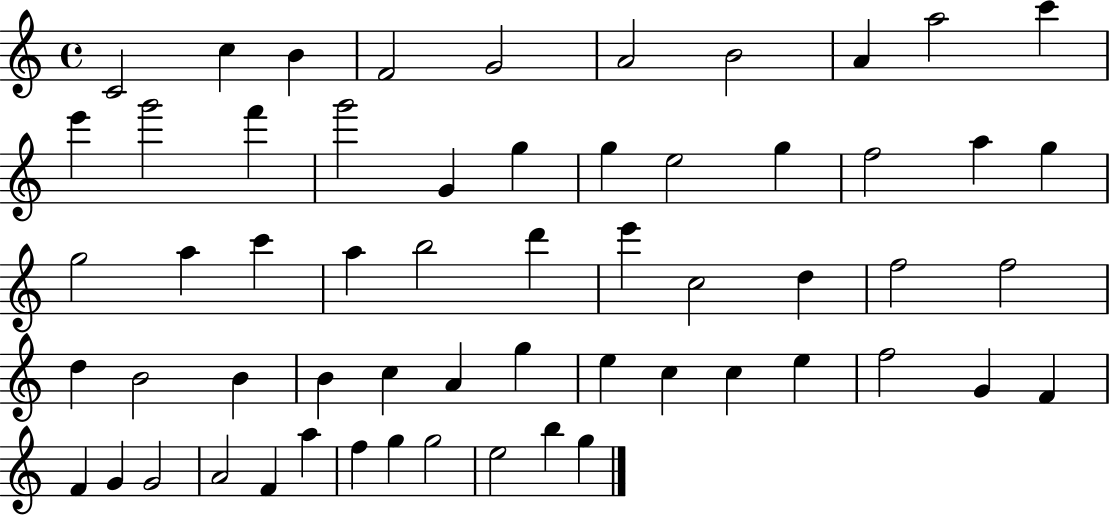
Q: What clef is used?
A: treble